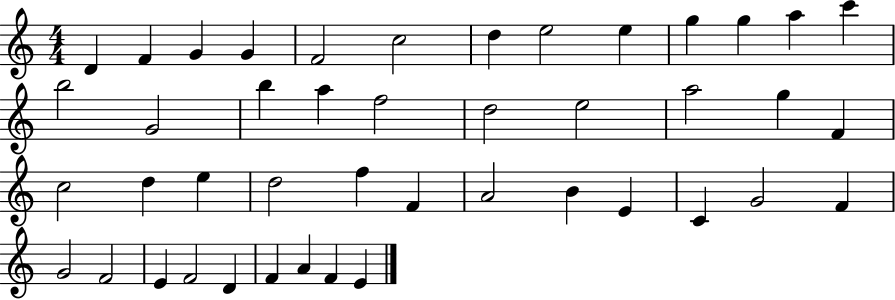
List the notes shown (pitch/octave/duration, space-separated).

D4/q F4/q G4/q G4/q F4/h C5/h D5/q E5/h E5/q G5/q G5/q A5/q C6/q B5/h G4/h B5/q A5/q F5/h D5/h E5/h A5/h G5/q F4/q C5/h D5/q E5/q D5/h F5/q F4/q A4/h B4/q E4/q C4/q G4/h F4/q G4/h F4/h E4/q F4/h D4/q F4/q A4/q F4/q E4/q